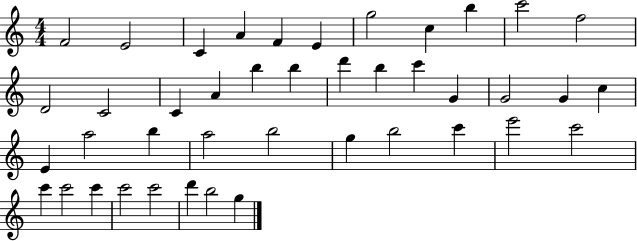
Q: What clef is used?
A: treble